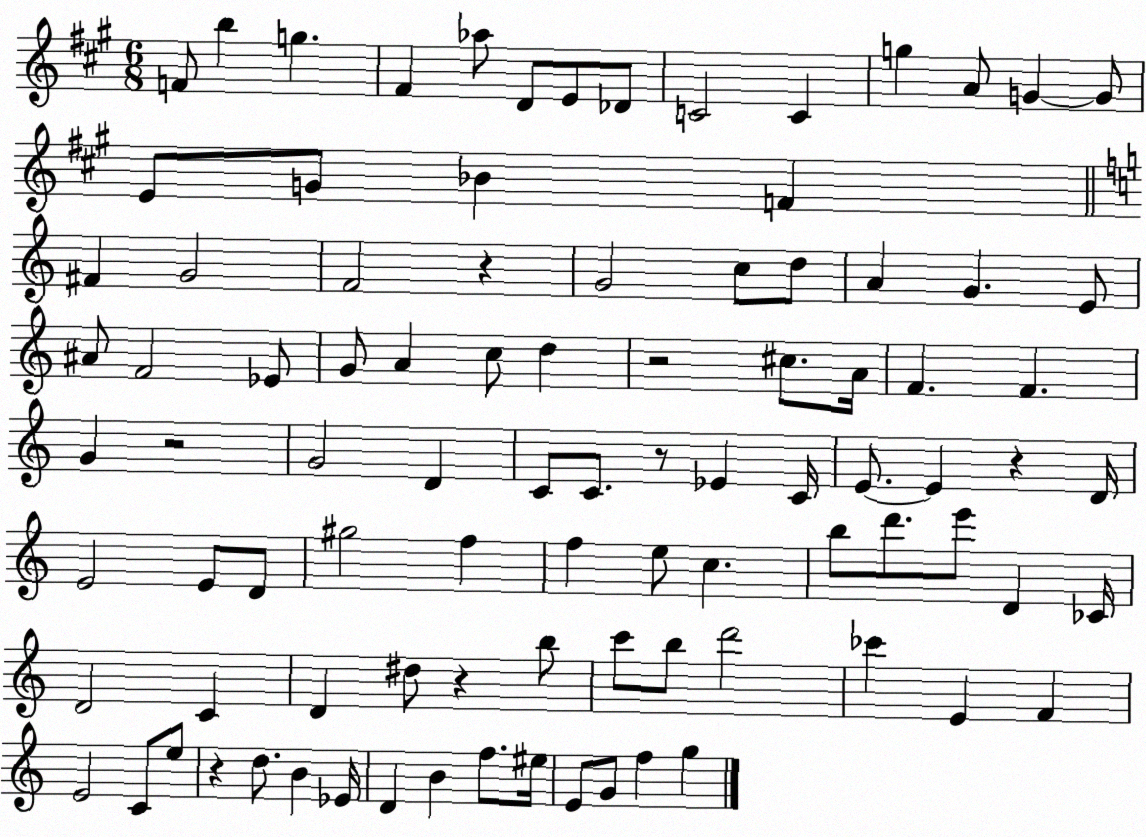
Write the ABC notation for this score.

X:1
T:
M:6/8
L:1/8
K:A
=F b2 =g3 | F2 _a D E _D | =C4 =C2 | =g2 A =G2- =G |
E =G _B2 =F2 ||
K:Am
^F2 G4 | F4 z2 | G4 c d | A2 G3 E |
^A F4 _E | G A2 c d2 | z4 ^c3/2 A/2 | F3 F3 |
G2 z4 | G4 D2 | C C3/2 z _E2 C/2 | E3/2- E2 z2 D/2 |
E4 E D | ^g4 f2 | f2 e c3 | b d'3/2 e' D2 _C/2 |
D4 C2 | D2 ^d z2 b | c' b d'4 | _c'2 E2 F2 |
E4 C e | z2 d3/2 B2 _E/2 | D2 B2 f3/2 ^e/2 | E G f2 g2 |]